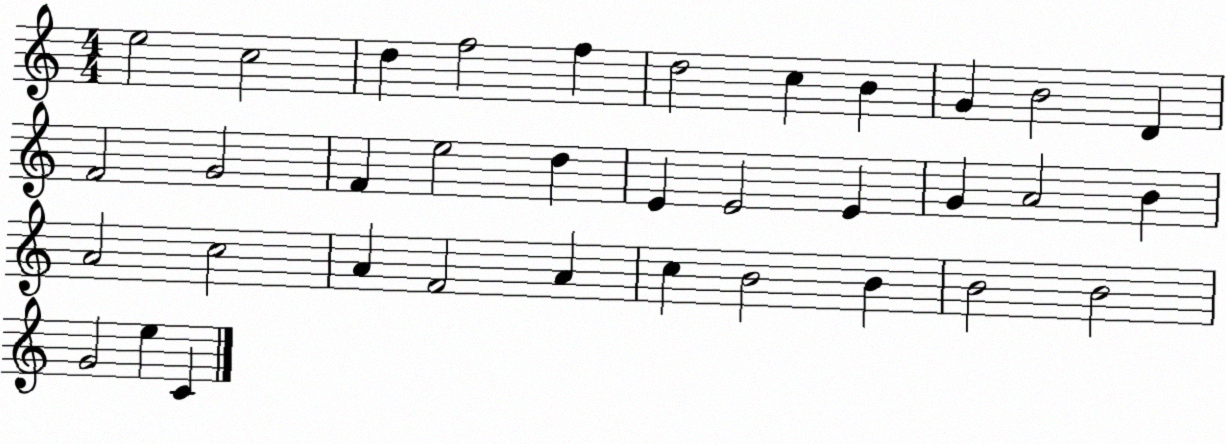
X:1
T:
M:4/4
L:1/8
K:C
e4 c4 | d2 f4 f2 | d4 c2 B2 | G2 B4 D2 |
F4 G4 | F2 e4 d2 | E2 E4 E2 | G2 A4 B2 |
A4 c4 | A2 F4 A2 | c2 B4 B2 | B4 B4 |
G4 e2 C2 |]